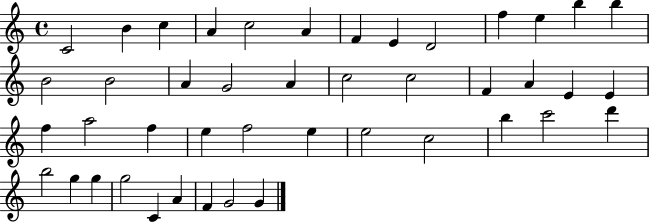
C4/h B4/q C5/q A4/q C5/h A4/q F4/q E4/q D4/h F5/q E5/q B5/q B5/q B4/h B4/h A4/q G4/h A4/q C5/h C5/h F4/q A4/q E4/q E4/q F5/q A5/h F5/q E5/q F5/h E5/q E5/h C5/h B5/q C6/h D6/q B5/h G5/q G5/q G5/h C4/q A4/q F4/q G4/h G4/q